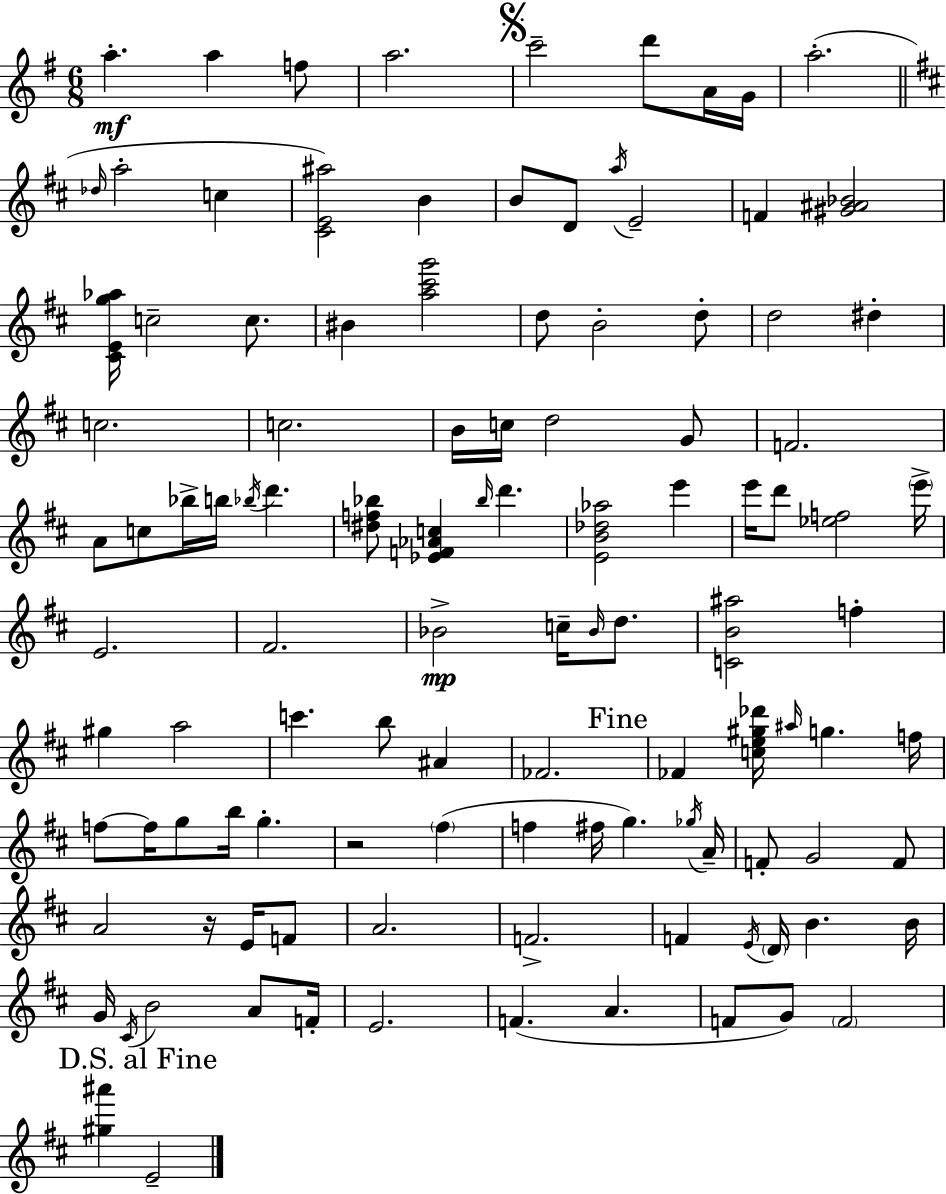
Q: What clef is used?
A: treble